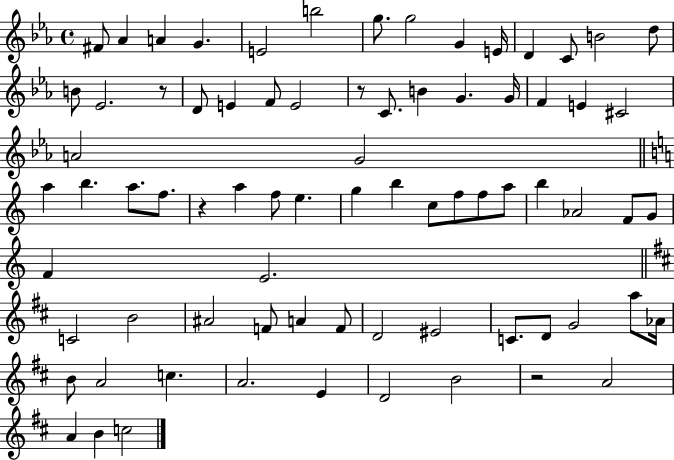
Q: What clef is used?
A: treble